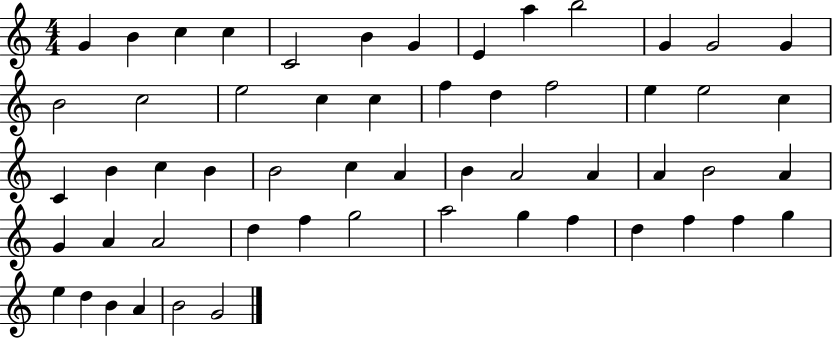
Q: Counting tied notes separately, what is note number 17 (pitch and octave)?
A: C5